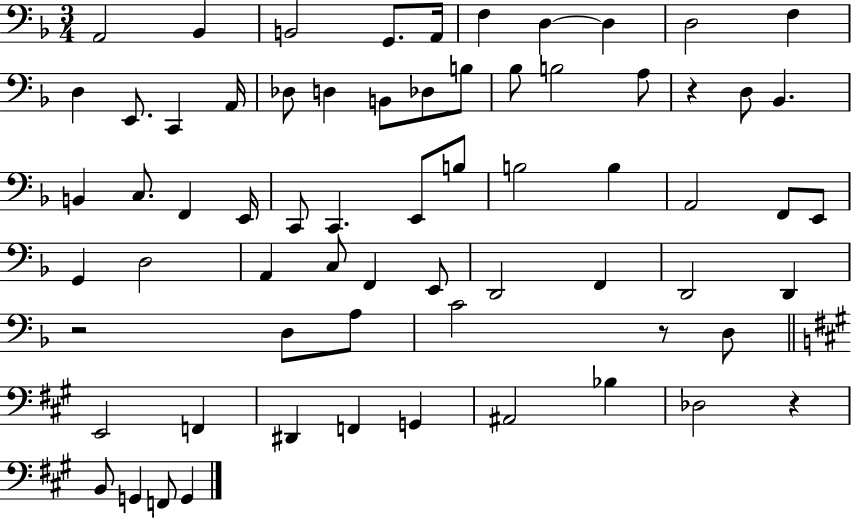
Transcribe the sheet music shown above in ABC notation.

X:1
T:
M:3/4
L:1/8
K:F clef=bass
A,,4 B,,2 | =B,,4 G,,3/2 A,,/2 | F,2 D,2- D,2 | D,4 F,2 |
D,2 E,,3/2 C,,2 A,,/2 | _D, =D,2 =B,, _D, =B, | B, =B,4 A, | z2 D, B,,3 |
=B,,2 C,3/2 F,,2 E,,/2 | C,, C,,3 E,, =B, | =B,4 =B,2 | A,,4 F,, E,, |
G,,2 D,4 | A,,2 C, F,,2 E,, | D,,4 F,,2 | D,,4 D,,2 |
z4 D, A, | C4 z D, ||
K:A clef=bass
E,,4 =F,,2 | ^D,,2 =F,,2 =G,,2 | ^A,,4 _B,2 | _D,4 z2 |
B,, =G,,2 =F,, =G,,2 |]